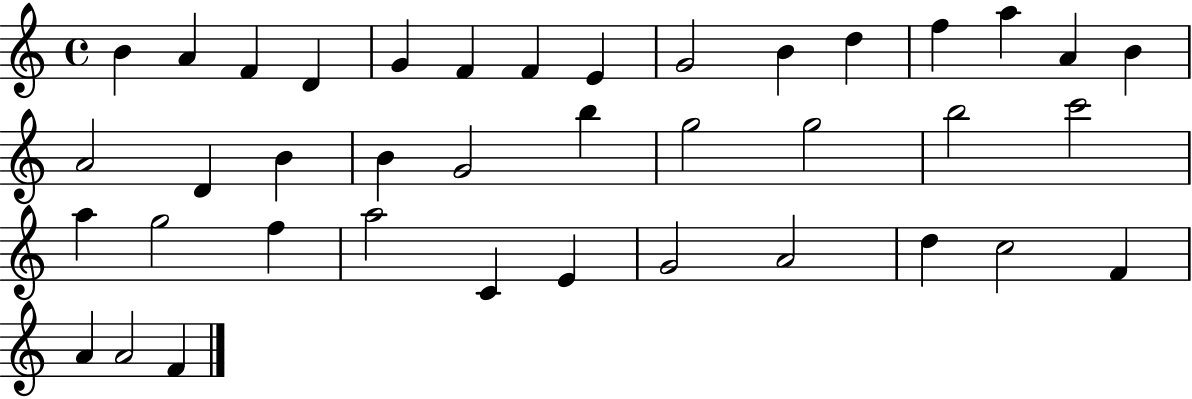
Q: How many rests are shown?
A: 0